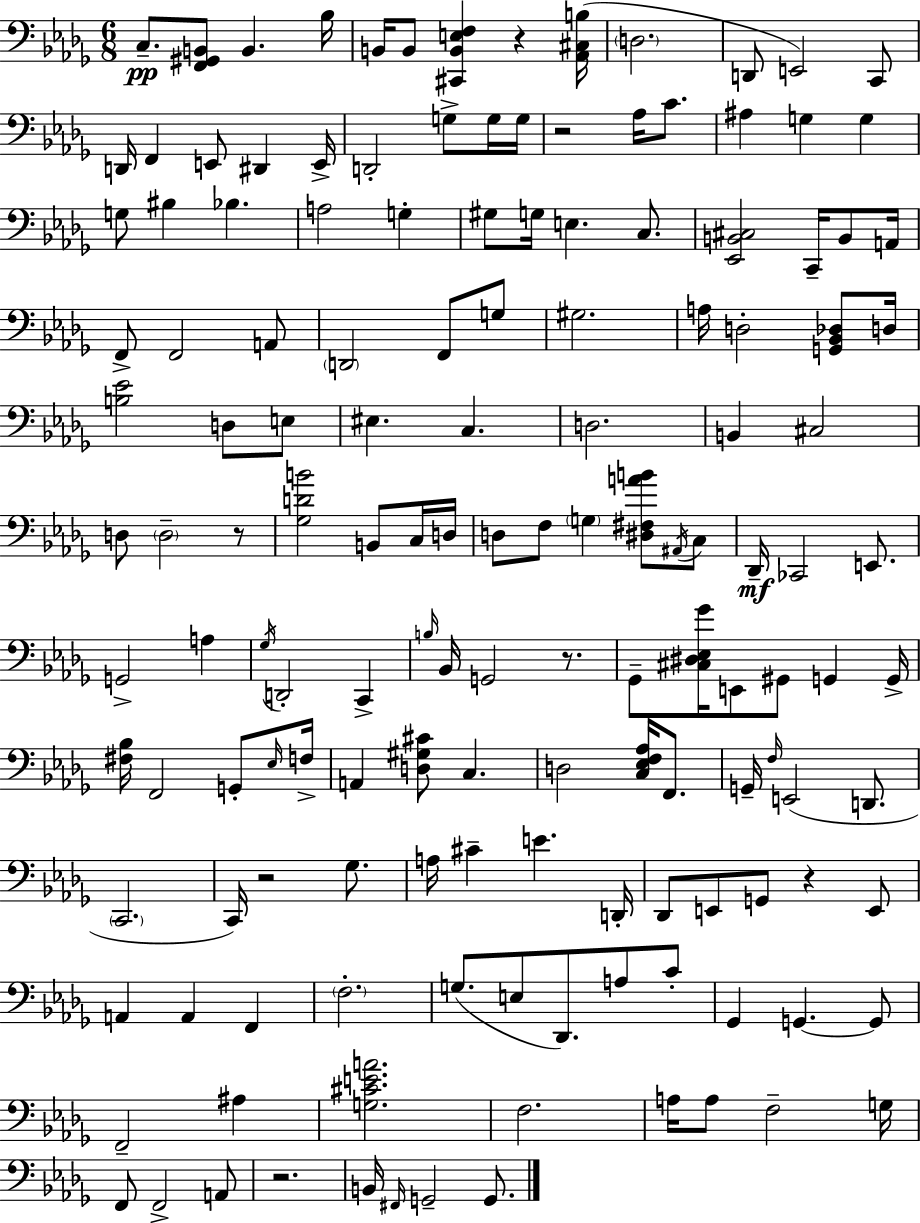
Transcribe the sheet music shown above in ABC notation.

X:1
T:
M:6/8
L:1/8
K:Bbm clef=bass
!pp!!tenuto!C,3/2 [F,,^G,,=B,,] =B,,3 _B,/2 | =B,,/2 =B,, [^C,,=B,,=E,F,]2 z2 ([A,,^C,=B,]/2 | =D,6 | =D,, =E,,4) C,, |
=D,,/2 F,,2 =E,, ^D,,2 !accent!=E,,/2 | .=D,,4 !accent!=G, =G,/2 =G,/2 | z4 A,/2 C3/2 | ^A,2 =G,2 =G,2 |
=G, ^B,2 _B,3 | =A,4 .=G,2 | ^G, =G,/2 =E,3 C,3/2 | [E,,=B,,^C,]4 !tenuto!=C,,/2 =B,, =A,,/2 |
!accent!F,, F,,4 =A,, | =D,,4 F,, =G, | ^G,6 | =A,/2 .=D,4 [=G,,B,,_D,] =D,/2 |
[=B,E]4 =D, =E, | ^E,3 C,3 | =D,6 | =B,,2 ^C,4 |
=D, !tenuto!=D,4 z | [G,=D=B]4 =B,, C,/2 =D,/2 | =D, F, =G,2 [^D,^F,=A=B] {/^A,,/2} C, | !mf!!tenuto!D,,/2 _C,,4 =E,,3/2 |
!accent!=G,,4 =A,2 | {/G,/2} .=D,,4 !accent!C,,2 | {=B,/2} _B,,/2 =G,,4 z3/2 | !tenuto!G,, [^C,^D,E,G]/2 =E,, ^G,, =G,,2 !accent!=G,,/2 |
[^F,B,]/2 =F,,4 .=G,, {E,/2} !accent!=F,/2 | =A,,2 [=D,^G,^C] =C,3 | =D,4 [C,E,F,A,]/2 F,,3/2 | !tenuto!=G,,/2 {F,/2} (=E,,4 =D,,3/2 |
C,,6 | C,,/2) z4 G,3/2 | =A,/2 !tenuto!^C2 =E3 .=D,,/2 | D,, =E,, =G,, z2 =E,, |
=A,,2 =A,,2 F,,2 | .F,6 | (=G,3/2 =E, D,,3/2) =A, .C | G,,2 =G,,3- =G,, |
!tenuto!F,,4 ^A,2 | [=G,^C=E=A]6 | F,6 | =A,/2 =A, !tenuto!F,4 =G,/2 |
F,, !accent!F,,4 =A,, | z6 | =B,,/2 {^F,,/2} !tenuto!=G,,4 =G,,3/2 |]